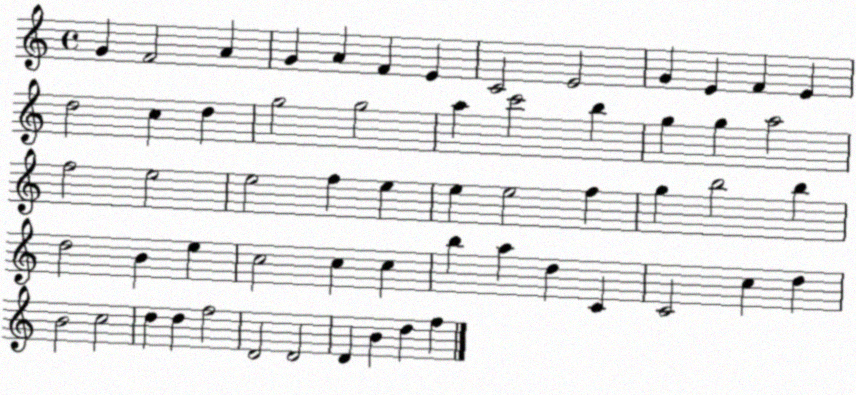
X:1
T:
M:C
L:1/8
K:C
G2 F4 A2 | G2 A2 F2 E2 | C4 E4 | G2 E2 F2 E2 |
d4 c2 d2 | g4 g4 | a2 c'4 b2 | g2 g2 a4 |
f4 e4 | e4 f2 e2 | e2 e4 f2 | g2 b4 b2 |
d4 B2 e2 | c4 c2 c2 | b2 a2 d2 C2 | C4 c2 d2 |
B4 c4 | d2 d2 f4 | D4 D4 | D2 B2 d2 f2 |]